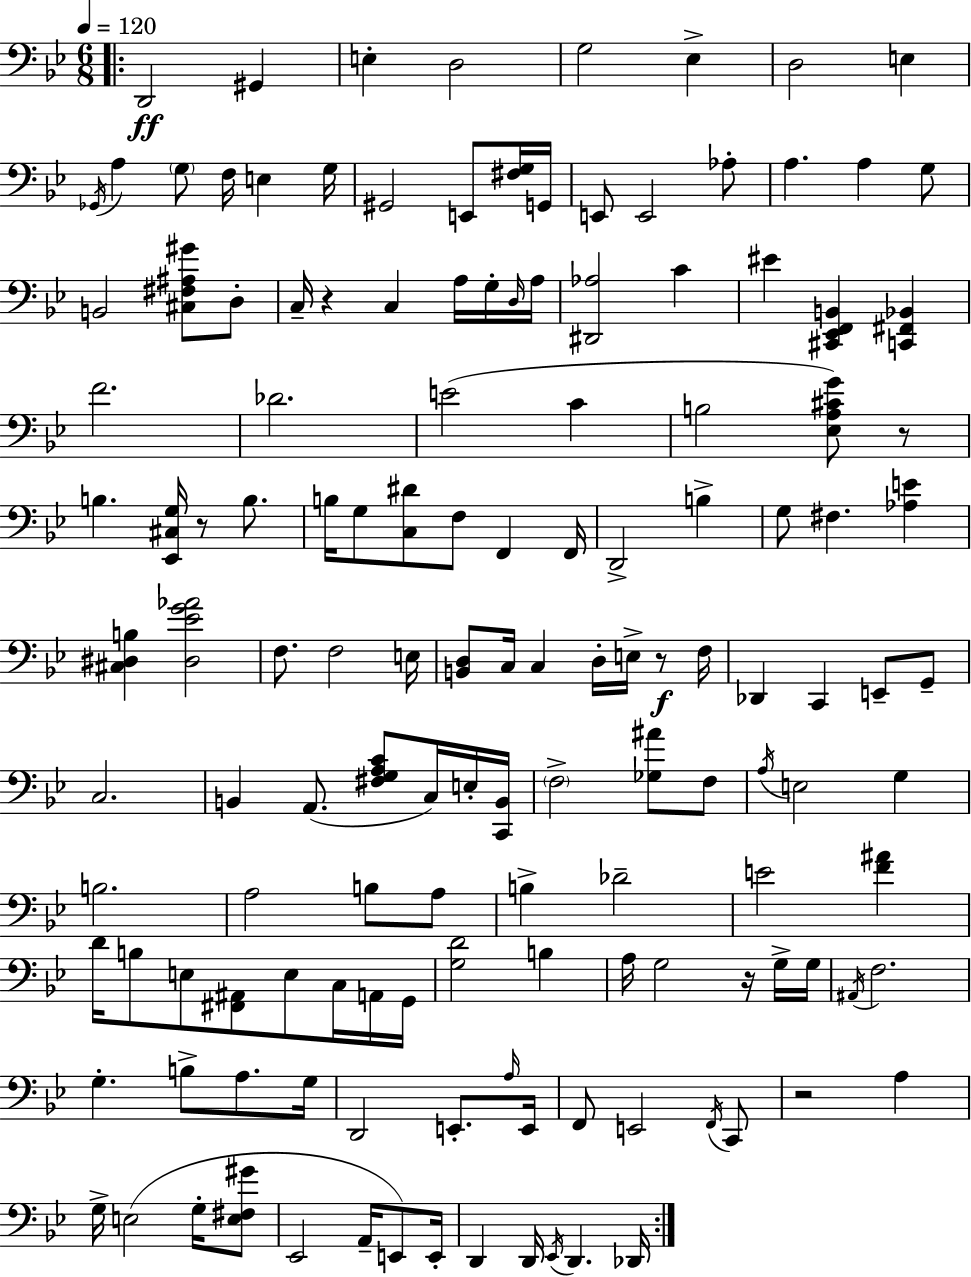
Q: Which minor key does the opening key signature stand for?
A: G minor